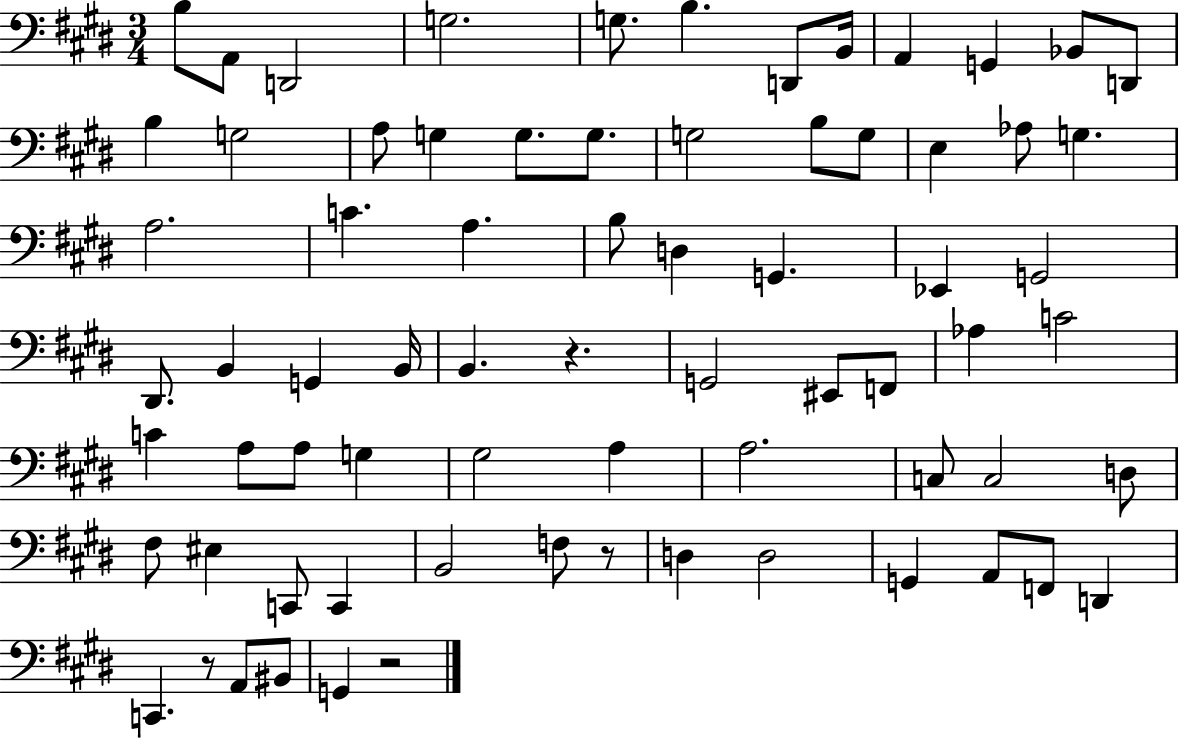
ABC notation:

X:1
T:
M:3/4
L:1/8
K:E clef=bass
B, A,, =D,,4 | =G,6 | =G,3/2 B,3 =D,, B,,/2 | A,,2 =G,,2 _B,, =D,, |
B,2 =G,4 | A, =G,2 =G,3/2 =G,3/2 | =G,4 B, =G, | E,2 _A, =G,3 |
A,6 | =C3 A,3 | B, =D,2 =G,,3 | _E,,2 =G,,4 |
D,,3/2 B,,2 =G,,2 B,,/2 | B,,3 z3 | =G,,4 ^E,, =F,, | _A,2 =C4 |
=C2 A, A, =G,2 | G,4 A,2 | A,6 | =C, =C,4 =D, |
F, ^E,2 =C,, =C,,2 | B,,4 =F, z | =D,2 =D,4 | =G,,2 A,, =F,, =D,,2 |
=C,,3 z A,, ^B,, | =G,,2 z4 |]